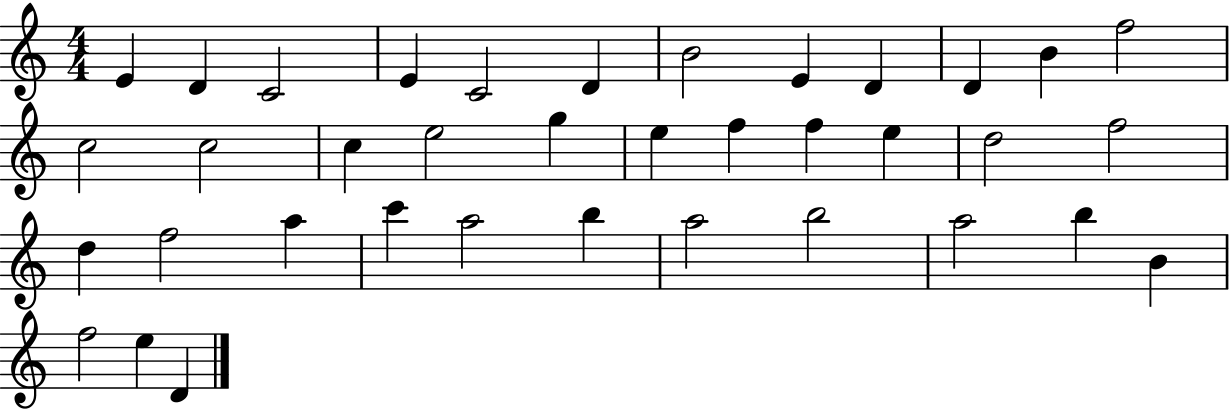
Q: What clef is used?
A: treble